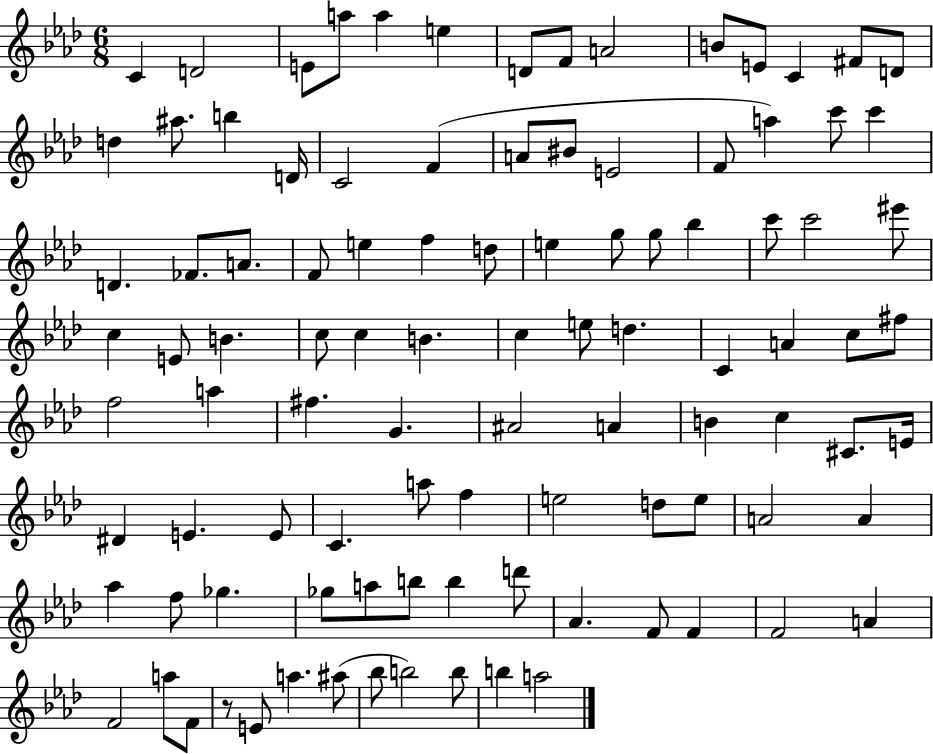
{
  \clef treble
  \numericTimeSignature
  \time 6/8
  \key aes \major
  c'4 d'2 | e'8 a''8 a''4 e''4 | d'8 f'8 a'2 | b'8 e'8 c'4 fis'8 d'8 | \break d''4 ais''8. b''4 d'16 | c'2 f'4( | a'8 bis'8 e'2 | f'8 a''4) c'''8 c'''4 | \break d'4. fes'8. a'8. | f'8 e''4 f''4 d''8 | e''4 g''8 g''8 bes''4 | c'''8 c'''2 eis'''8 | \break c''4 e'8 b'4. | c''8 c''4 b'4. | c''4 e''8 d''4. | c'4 a'4 c''8 fis''8 | \break f''2 a''4 | fis''4. g'4. | ais'2 a'4 | b'4 c''4 cis'8. e'16 | \break dis'4 e'4. e'8 | c'4. a''8 f''4 | e''2 d''8 e''8 | a'2 a'4 | \break aes''4 f''8 ges''4. | ges''8 a''8 b''8 b''4 d'''8 | aes'4. f'8 f'4 | f'2 a'4 | \break f'2 a''8 f'8 | r8 e'8 a''4. ais''8( | bes''8 b''2) b''8 | b''4 a''2 | \break \bar "|."
}